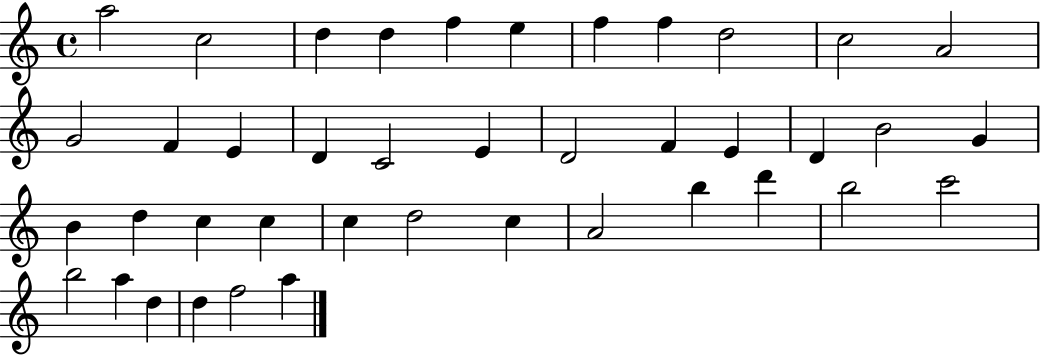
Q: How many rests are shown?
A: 0